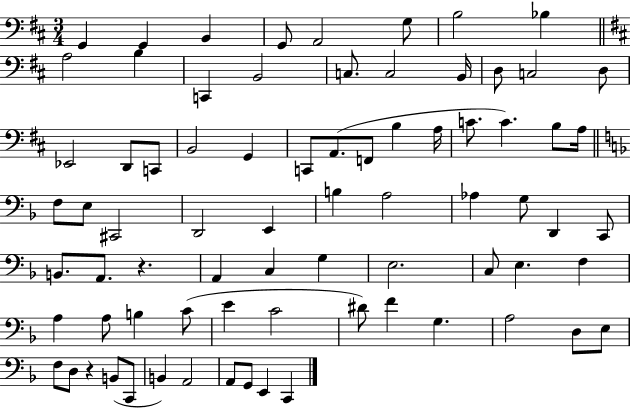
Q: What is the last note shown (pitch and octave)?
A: C2